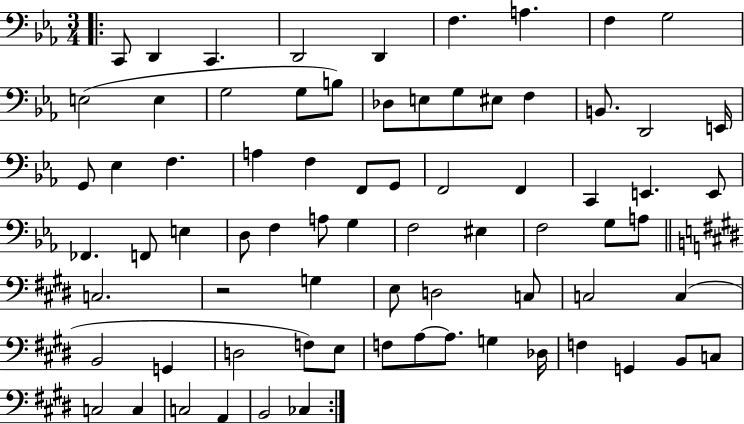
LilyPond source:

{
  \clef bass
  \numericTimeSignature
  \time 3/4
  \key ees \major
  \repeat volta 2 { \bar ".|:" c,8 d,4 c,4. | d,2 d,4 | f4. a4. | f4 g2 | \break e2( e4 | g2 g8 b8) | des8 e8 g8 eis8 f4 | b,8. d,2 e,16 | \break g,8 ees4 f4. | a4 f4 f,8 g,8 | f,2 f,4 | c,4 e,4. e,8 | \break fes,4. f,8 e4 | d8 f4 a8 g4 | f2 eis4 | f2 g8 a8 | \break \bar "||" \break \key e \major c2. | r2 g4 | e8 d2 c8 | c2 c4( | \break b,2 g,4 | d2 f8) e8 | f8 a8~ a8. g4 des16 | f4 g,4 b,8 c8 | \break c2 c4 | c2 a,4 | b,2 ces4 | }
}